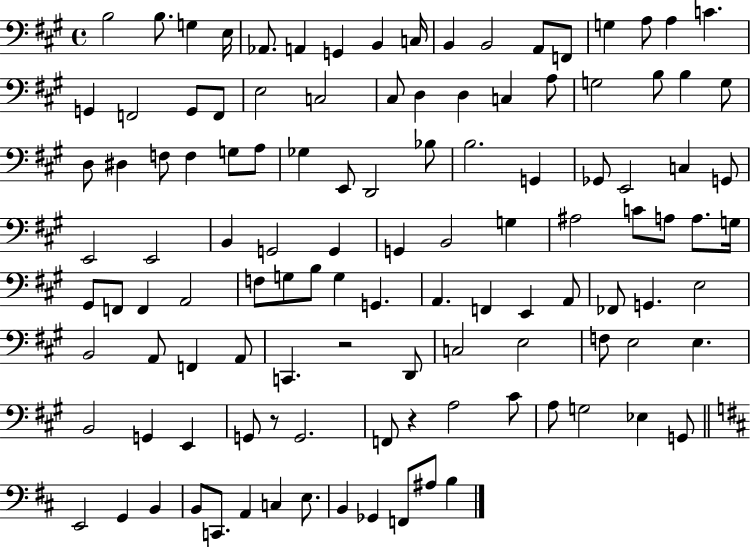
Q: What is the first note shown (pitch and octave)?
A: B3